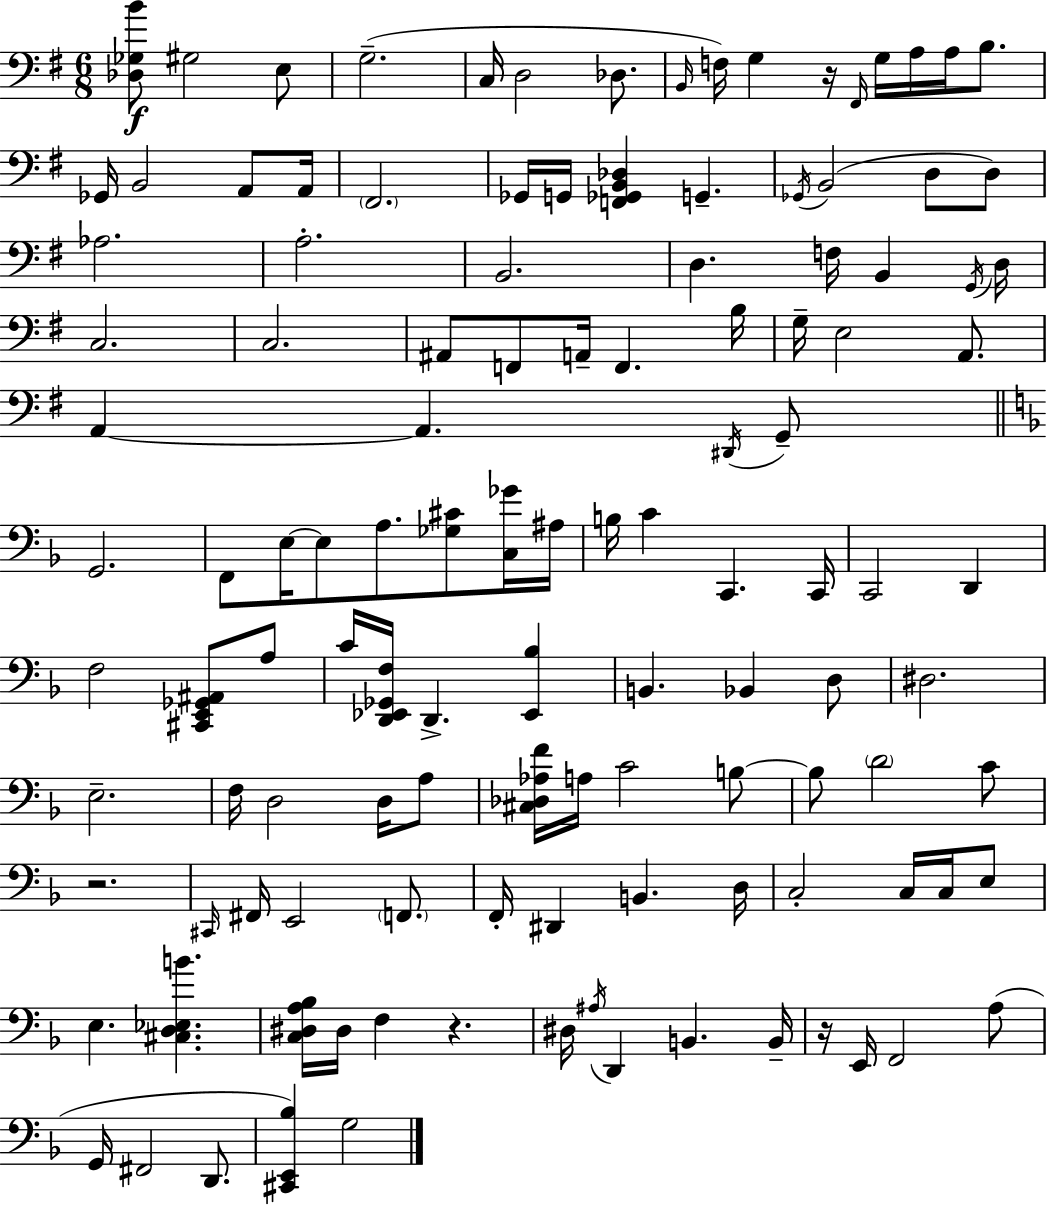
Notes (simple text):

[Db3,Gb3,B4]/e G#3/h E3/e G3/h. C3/s D3/h Db3/e. {B2/s} F3/s G3/q R/s {F#2/s} G3/s A3/s A3/s B3/e. Gb2/s B2/h A2/e A2/s F#2/h. Gb2/s G2/s [F2,Gb2,B2,Db3]/q G2/q. {Gb2/s} B2/h D3/e D3/e Ab3/h. A3/h. B2/h. D3/q. F3/s B2/q {G2/s} D3/s C3/h. C3/h. A#2/e F2/e A2/s F2/q. B3/s G3/s E3/h A2/e. A2/q A2/q. {D#2/s} G2/e G2/h. F2/e E3/s E3/e A3/e. [Gb3,C#4]/e [C3,Gb4]/s A#3/s B3/s C4/q C2/q. C2/s C2/h D2/q F3/h [C#2,E2,Gb2,A#2]/e A3/e C4/s [D2,Eb2,Gb2,F3]/s D2/q. [Eb2,Bb3]/q B2/q. Bb2/q D3/e D#3/h. E3/h. F3/s D3/h D3/s A3/e [C#3,Db3,Ab3,F4]/s A3/s C4/h B3/e B3/e D4/h C4/e R/h. {C#2/s} F#2/s E2/h F2/e. F2/s D#2/q B2/q. D3/s C3/h C3/s C3/s E3/e E3/q. [C#3,D3,Eb3,B4]/q. [C3,D#3,A3,Bb3]/s D#3/s F3/q R/q. D#3/s {A#3/s} D2/q B2/q. B2/s R/s E2/s F2/h A3/e G2/s F#2/h D2/e. [C#2,E2,Bb3]/q G3/h